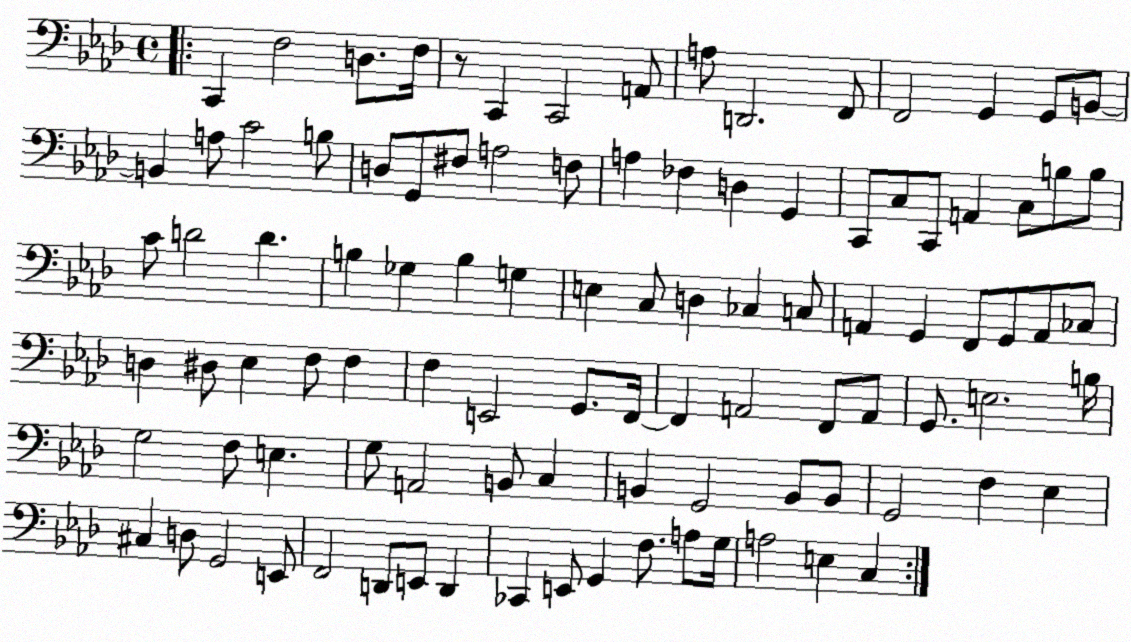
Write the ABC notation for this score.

X:1
T:
M:C
L:1/8
K:Ab clef=bass
|: C,,2 F,4 =D,3/2 F,/2 | z C,,2 C,,4 =A,, | =A, =D,,6 F,, | F,,4 G,,2 G,, =B,,- |
=B,,2 =A, C4 =B, | =D, G,, ^F, =A,4 =F, | =A,2 _F,2 =D,2 G,,2 | C,, C, C,, =A,,2 C, =B, =B, |
C =D4 =D3 | =B,2 _G,2 =B,2 =G,2 | =E,2 C, =D,2 _C,2 =C, | =A,,2 G,,2 F,, G,, =A,, _C, |
=D,2 ^D, E,2 F, F,2 | F,2 =E,,4 G,,3/2 F,,/2- | F,,2 =A,,4 F,, =A,, | G,,3/2 =E,6 =B,/2 |
G,4 F, =E,3 | G, =A,,4 =B,, C,2 | =B,,2 G,,4 =B,, =B,, | G,,4 F,2 E,2 |
^C,2 =D, G,,4 =E,, | F,,4 =D,, =E,, =D,,2 | _C,,2 =E,, G,,2 F,3/2 =A, G,/2 | =A,4 =E,2 C,2 :|